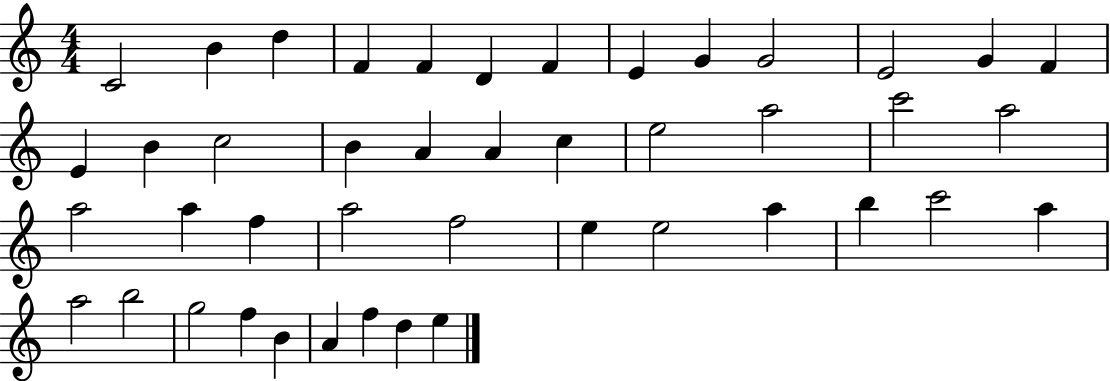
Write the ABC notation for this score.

X:1
T:
M:4/4
L:1/8
K:C
C4 B2 d2 | F2 F2 D2 F2 | E2 G2 G4 | E4 G2 F2 |
E2 B2 c4 | B2 A2 A2 c2 | e4 a4 | c'4 a4 |
a4 a2 f2 | a4 f4 | e2 e4 a2 | b2 c'4 a2 |
a4 b4 | g4 f2 B2 | A2 f2 d2 e2 |]